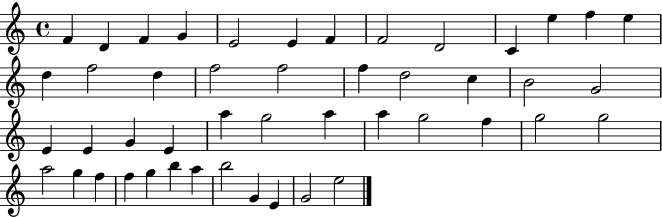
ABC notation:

X:1
T:
M:C
L:1/8
K:C
F2 D2 F2 G2 | E4 E2 F2 | F4 D4 | C2 e2 f2 e2 |
d2 f4 d2 | f4 f4 | f2 d4 c2 | B4 G4 |
E2 E2 G2 E2 | a2 g4 a2 | a2 g4 f2 | g4 g4 |
a4 g2 f2 | f2 g2 b2 a2 | b4 G2 E2 | G4 e4 |]